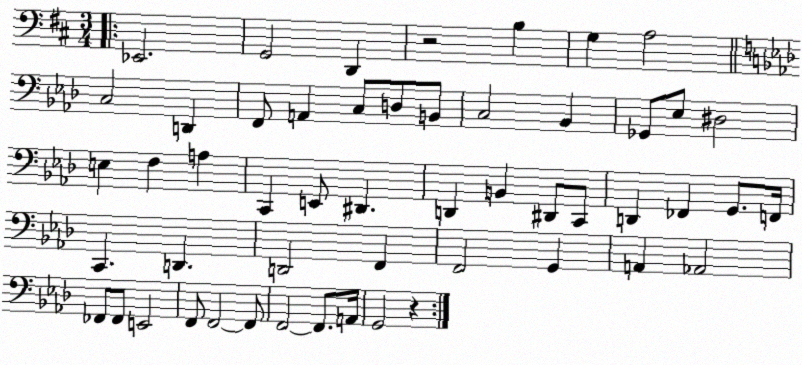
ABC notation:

X:1
T:
M:3/4
L:1/8
K:D clef=bass
|: _E,,6 | G,,4 D,,2 | z4 B,2 | G,2 A,4 ||
K:Ab clef=bass
C,4 =D,,2 | F,, =A,,2 C, =D, =B,, | C,4 B,,2 | _G,, E, ^D,4 |
=E,2 F,2 =A,2 | C,,2 =E,, ^D,,3 | =D,,2 =B,,2 ^D,, C,, | =D,,2 _F,,2 G,,3/2 =F,,/2 |
C,,3 =D,,3 | =D,,4 F,,2 | F,,4 G,,2 | =A,,2 _A,,4 |
_F,, _F,, =E,,4 | F,, F,,4- F,, | F,,4- F,,3/2 =A,,/2 | G,,4 z2 :|